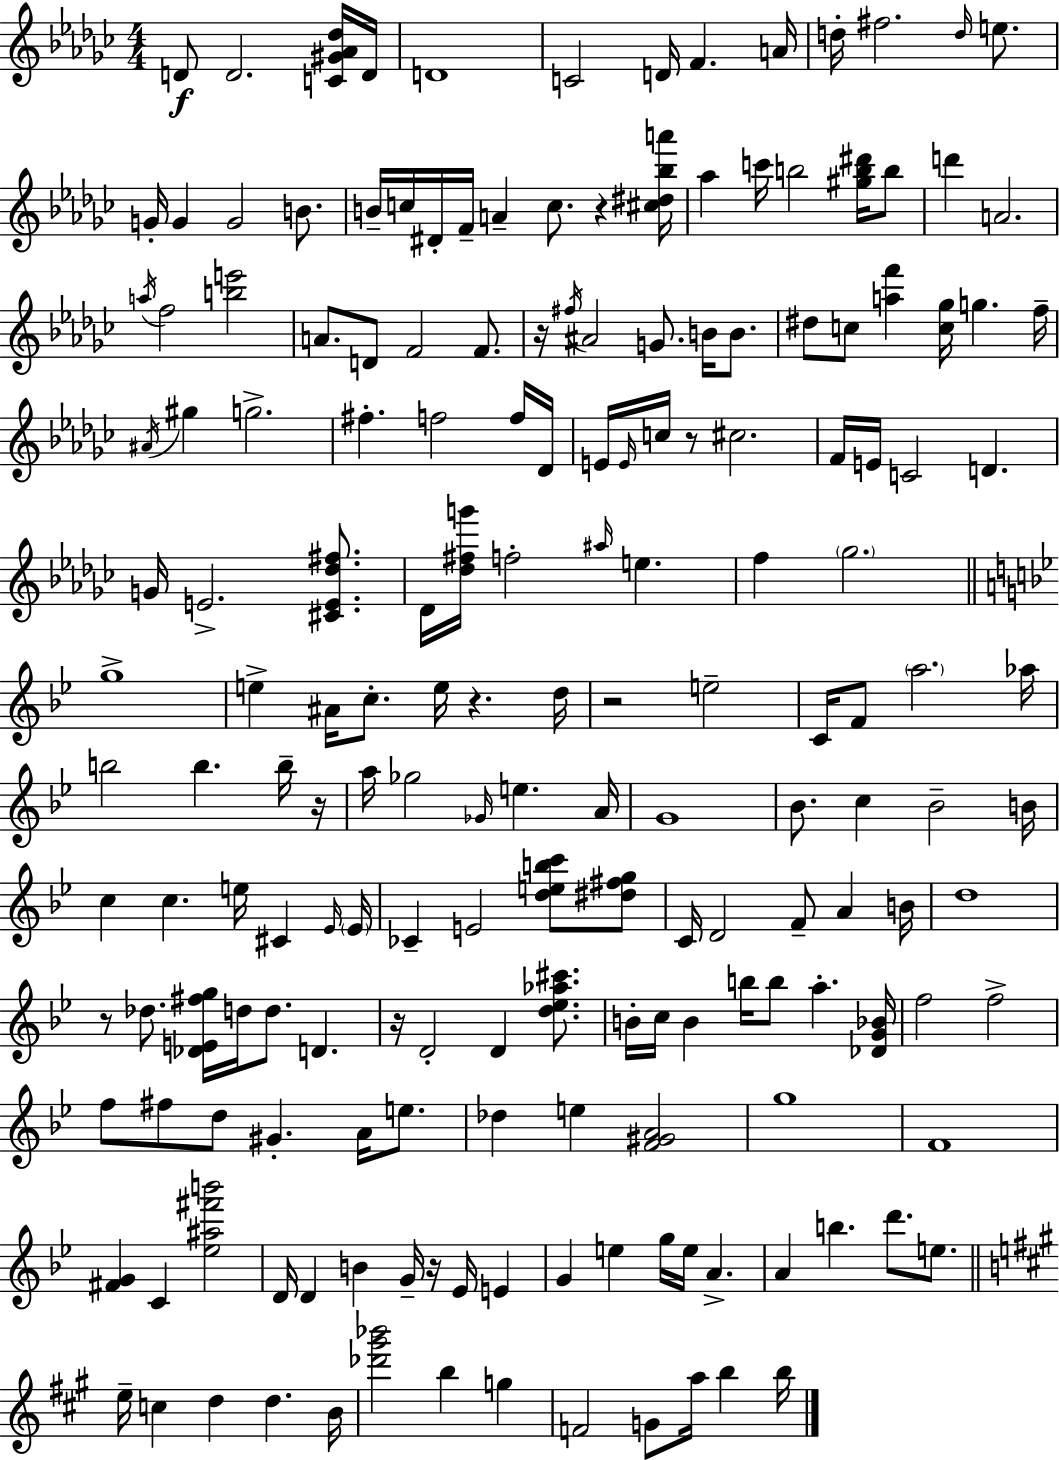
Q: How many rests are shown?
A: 9